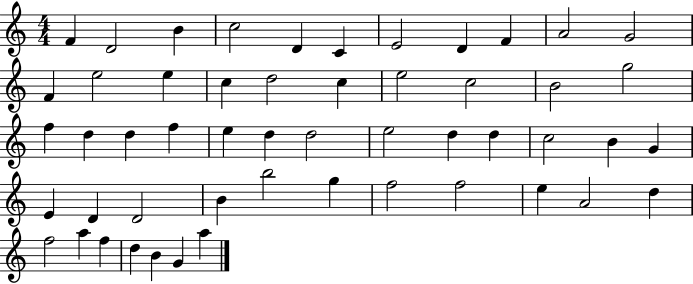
F4/q D4/h B4/q C5/h D4/q C4/q E4/h D4/q F4/q A4/h G4/h F4/q E5/h E5/q C5/q D5/h C5/q E5/h C5/h B4/h G5/h F5/q D5/q D5/q F5/q E5/q D5/q D5/h E5/h D5/q D5/q C5/h B4/q G4/q E4/q D4/q D4/h B4/q B5/h G5/q F5/h F5/h E5/q A4/h D5/q F5/h A5/q F5/q D5/q B4/q G4/q A5/q